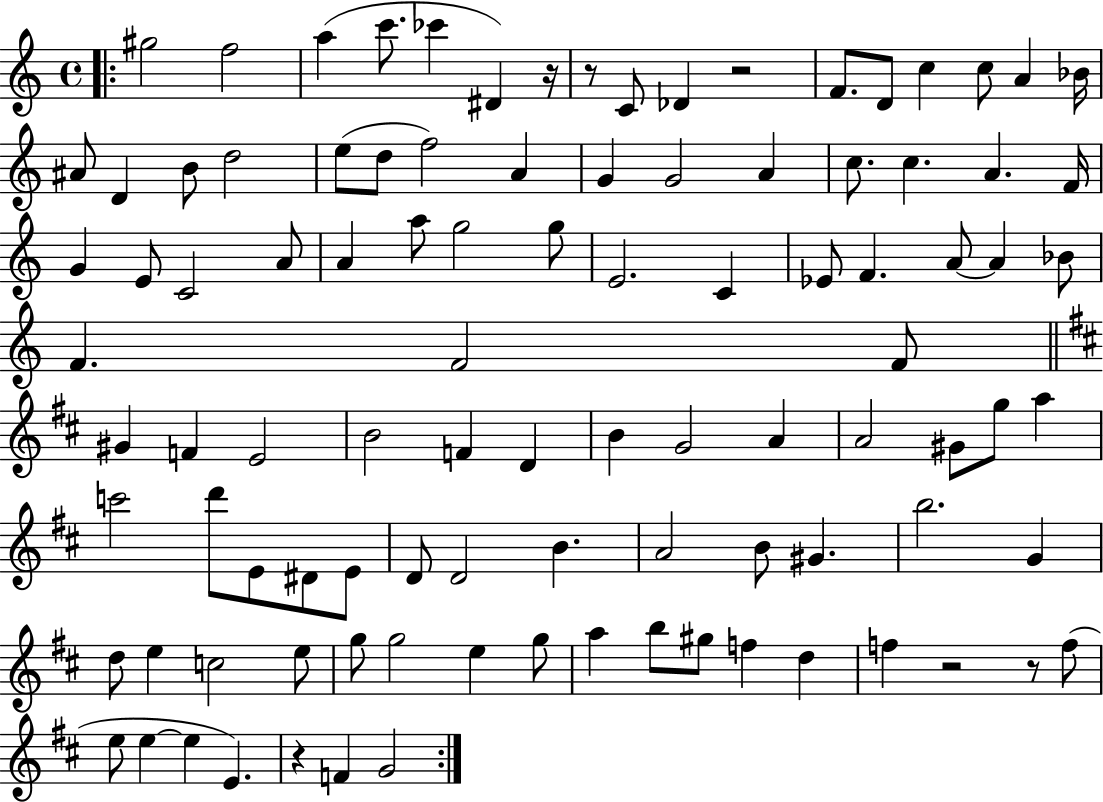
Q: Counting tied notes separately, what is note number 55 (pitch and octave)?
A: G4